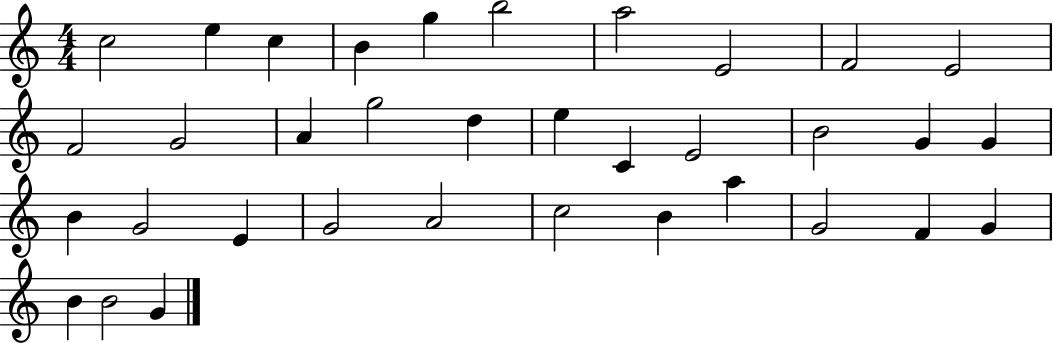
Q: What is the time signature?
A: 4/4